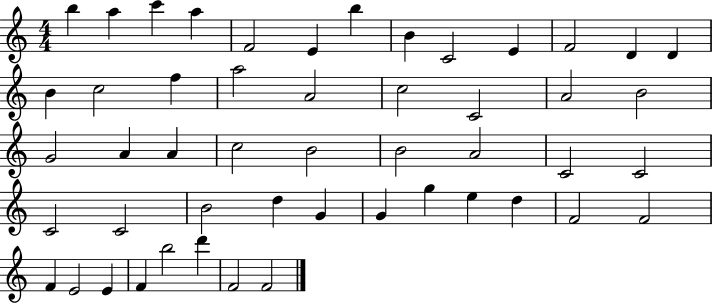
{
  \clef treble
  \numericTimeSignature
  \time 4/4
  \key c \major
  b''4 a''4 c'''4 a''4 | f'2 e'4 b''4 | b'4 c'2 e'4 | f'2 d'4 d'4 | \break b'4 c''2 f''4 | a''2 a'2 | c''2 c'2 | a'2 b'2 | \break g'2 a'4 a'4 | c''2 b'2 | b'2 a'2 | c'2 c'2 | \break c'2 c'2 | b'2 d''4 g'4 | g'4 g''4 e''4 d''4 | f'2 f'2 | \break f'4 e'2 e'4 | f'4 b''2 d'''4 | f'2 f'2 | \bar "|."
}